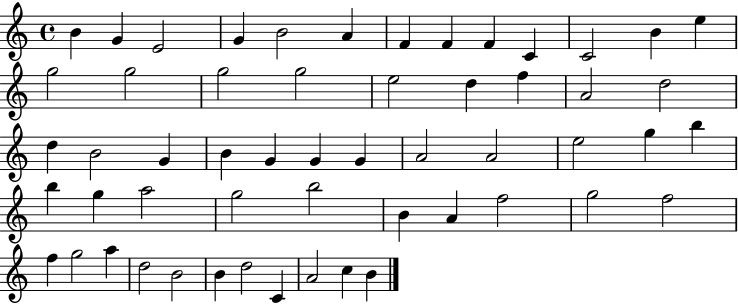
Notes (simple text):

B4/q G4/q E4/h G4/q B4/h A4/q F4/q F4/q F4/q C4/q C4/h B4/q E5/q G5/h G5/h G5/h G5/h E5/h D5/q F5/q A4/h D5/h D5/q B4/h G4/q B4/q G4/q G4/q G4/q A4/h A4/h E5/h G5/q B5/q B5/q G5/q A5/h G5/h B5/h B4/q A4/q F5/h G5/h F5/h F5/q G5/h A5/q D5/h B4/h B4/q D5/h C4/q A4/h C5/q B4/q